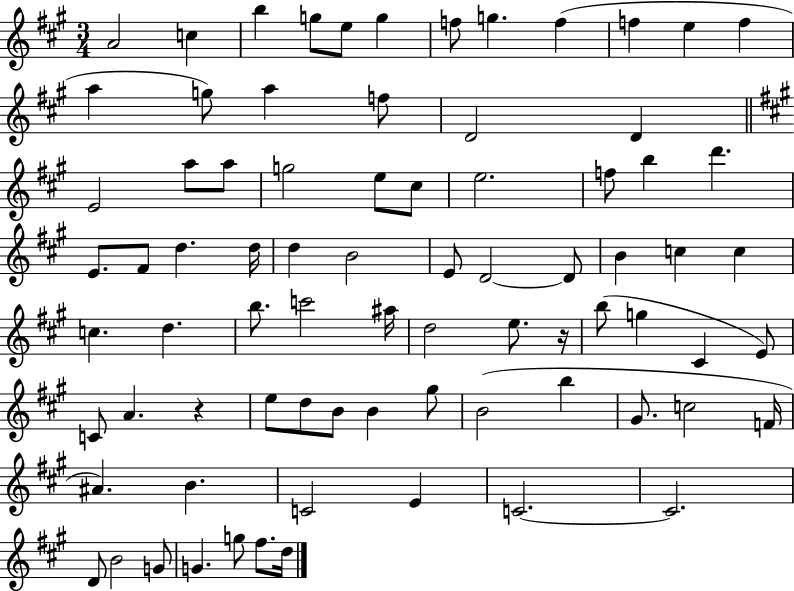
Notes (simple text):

A4/h C5/q B5/q G5/e E5/e G5/q F5/e G5/q. F5/q F5/q E5/q F5/q A5/q G5/e A5/q F5/e D4/h D4/q E4/h A5/e A5/e G5/h E5/e C#5/e E5/h. F5/e B5/q D6/q. E4/e. F#4/e D5/q. D5/s D5/q B4/h E4/e D4/h D4/e B4/q C5/q C5/q C5/q. D5/q. B5/e. C6/h A#5/s D5/h E5/e. R/s B5/e G5/q C#4/q E4/e C4/e A4/q. R/q E5/e D5/e B4/e B4/q G#5/e B4/h B5/q G#4/e. C5/h F4/s A#4/q. B4/q. C4/h E4/q C4/h. C4/h. D4/e B4/h G4/e G4/q. G5/e F#5/e. D5/s